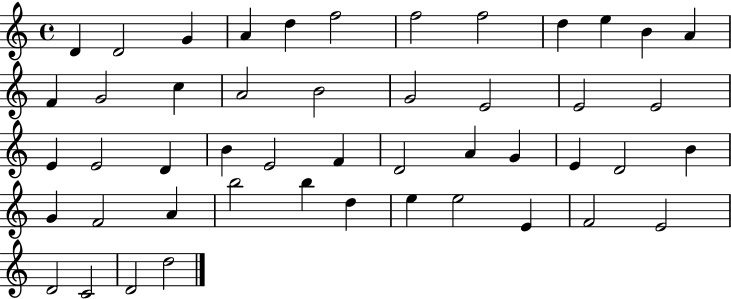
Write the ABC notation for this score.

X:1
T:
M:C
L:1/8
K:C
D2 D4 G2 | A2 d2 f4 | f4 f4 | d2 e2 B2 A2 |
F2 G4 c2 | A4 B4 | G4 E4 | E4 E4 |
E2 E4 D2 | B2 E4 F2 | D4 A2 G2 | E2 D4 B2 |
G2 F4 A2 | b4 b2 d2 | e2 e4 E2 | F4 E4 |
D4 C4 | D4 d4 |]